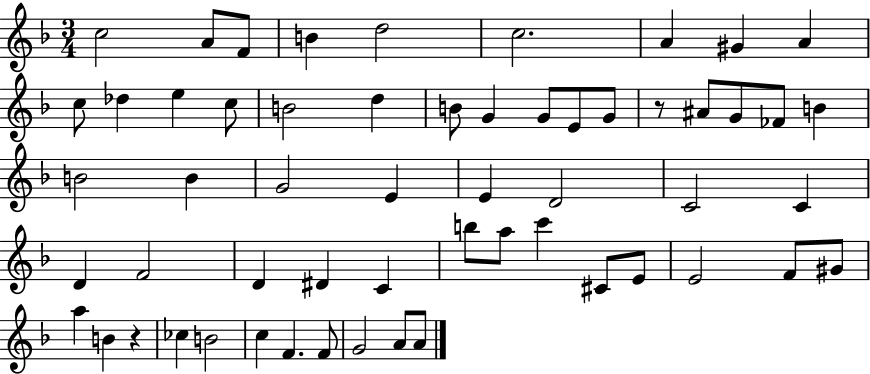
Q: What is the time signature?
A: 3/4